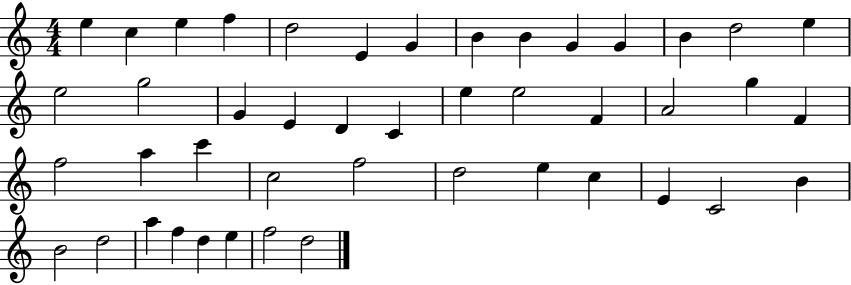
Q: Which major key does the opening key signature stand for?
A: C major